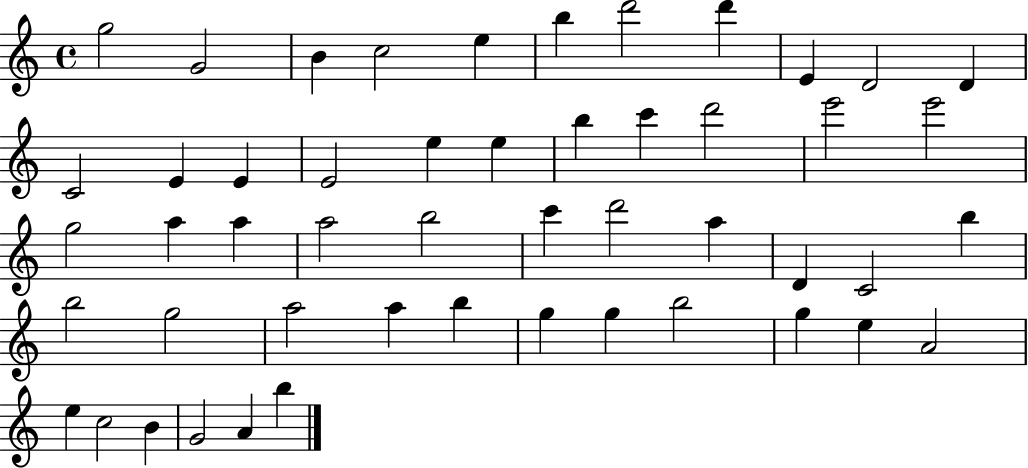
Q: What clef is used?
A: treble